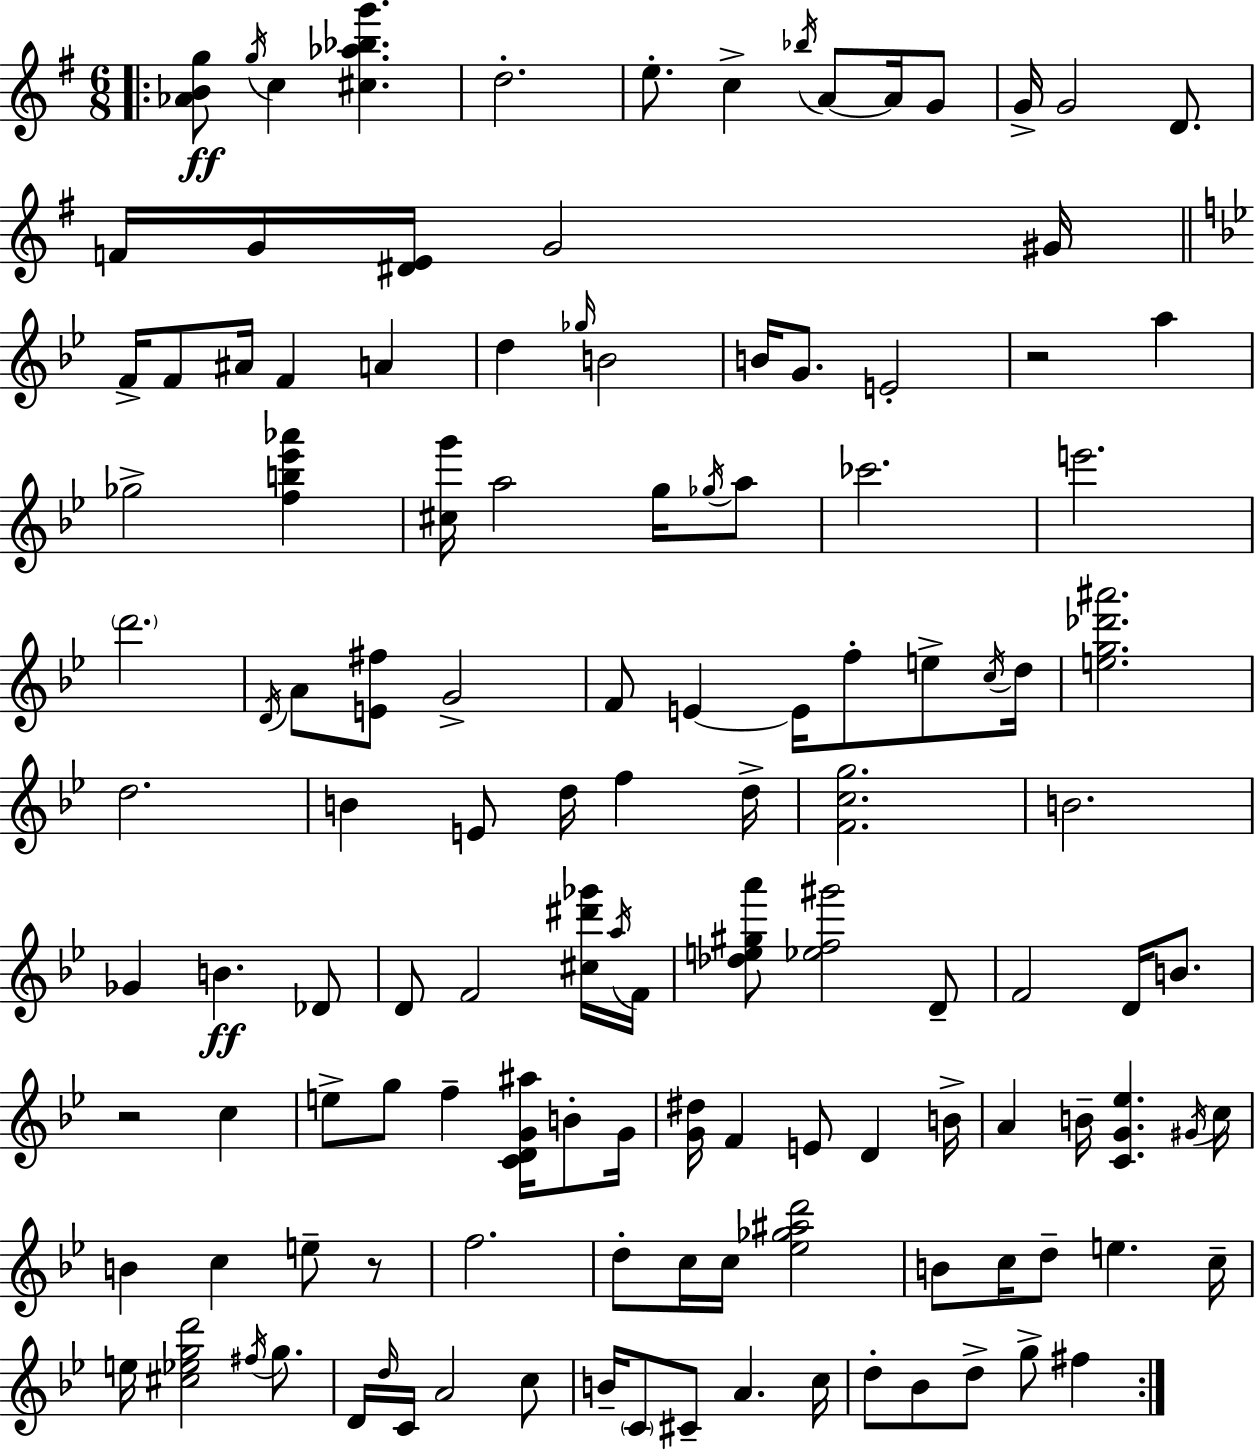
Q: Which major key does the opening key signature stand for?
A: G major